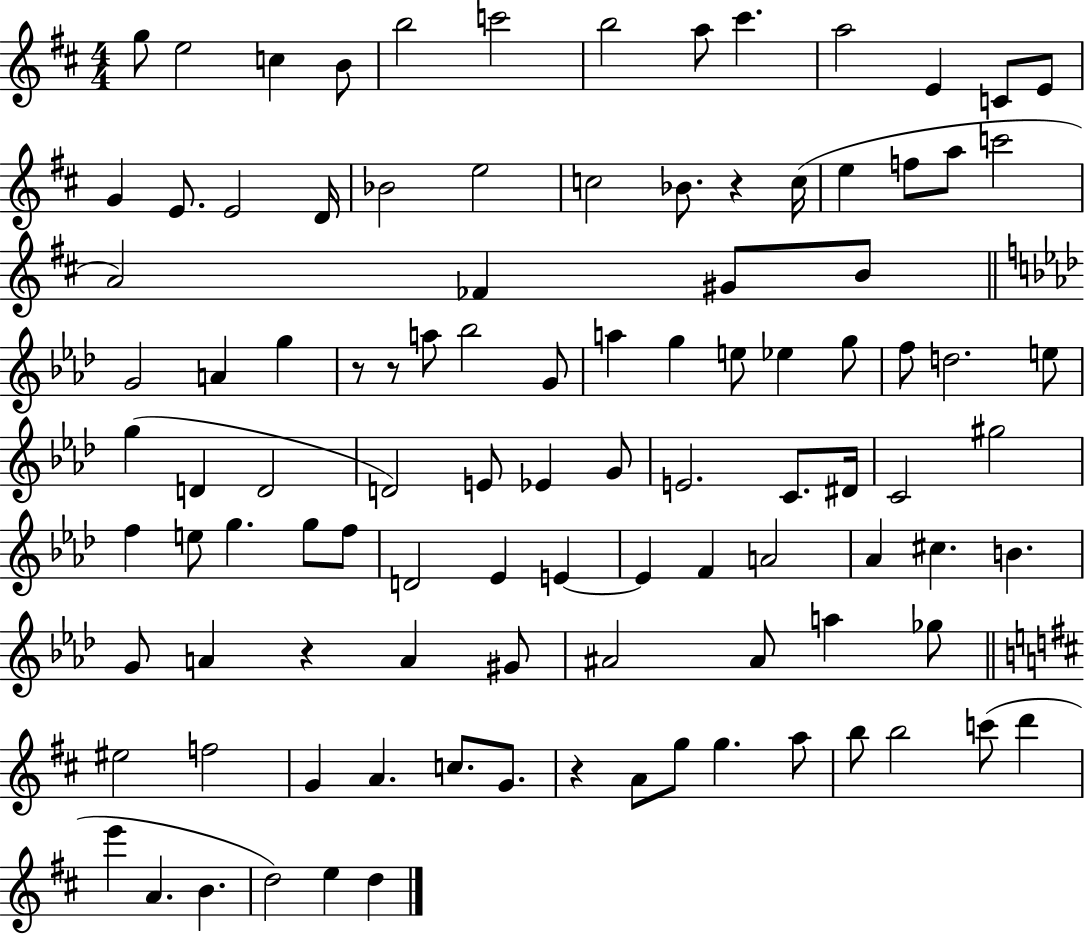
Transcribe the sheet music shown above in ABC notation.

X:1
T:
M:4/4
L:1/8
K:D
g e4 =c2 B | b4 =c'4 | b4 a c'3 | a4 E2 =C E |
G2 E3/2 E4 D/2 | _B4 e4 | =c4 _B3/2 z2 (=c/2 | e2 =f a =c'4 |
A4) _F2 ^G B ||
K:Ab
G4 =A2 g2 | z z =a b4 G | =a2 g2 =e _e2 g | f =d6 =e |
(g2 =D2 =D4 | =D4) =E _E2 G | =E6 C3/2 ^D/2 | C4 ^g4 |
f2 =e g3 g f | =D4 E2 =E2- | =E2 F2 =A4 | A2 ^c3 =B3 |
G =A2 z2 =A2 ^G | ^A4 ^A =a2 _g ||
K:D
^e4 =f4 | G2 A3 =c3/2 G3/2 | z2 A g g3 a | b b4 (=c' d'2 |
e'2 A3 B3 | d4) e2 d2 |]